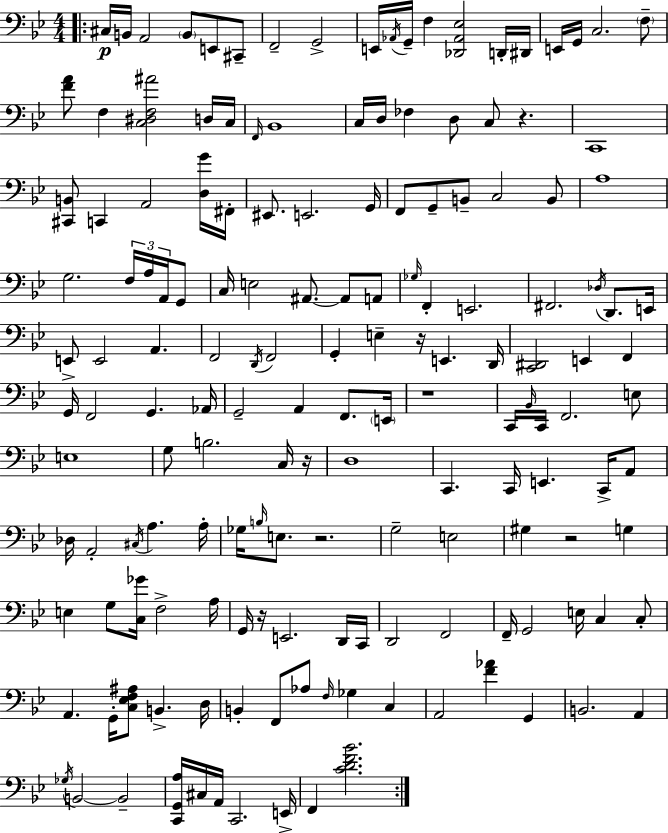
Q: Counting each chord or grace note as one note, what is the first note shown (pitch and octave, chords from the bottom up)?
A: C#3